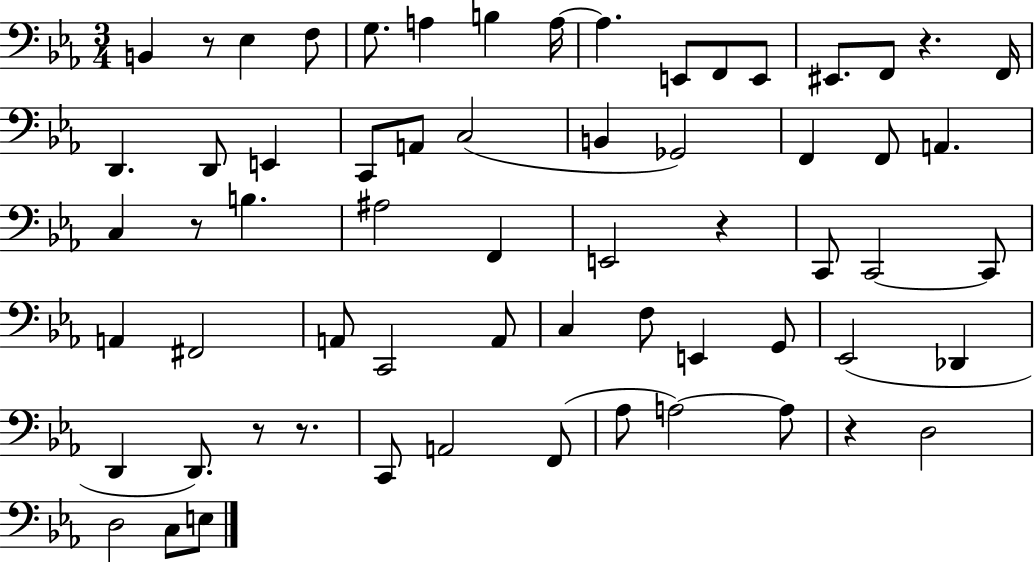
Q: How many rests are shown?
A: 7